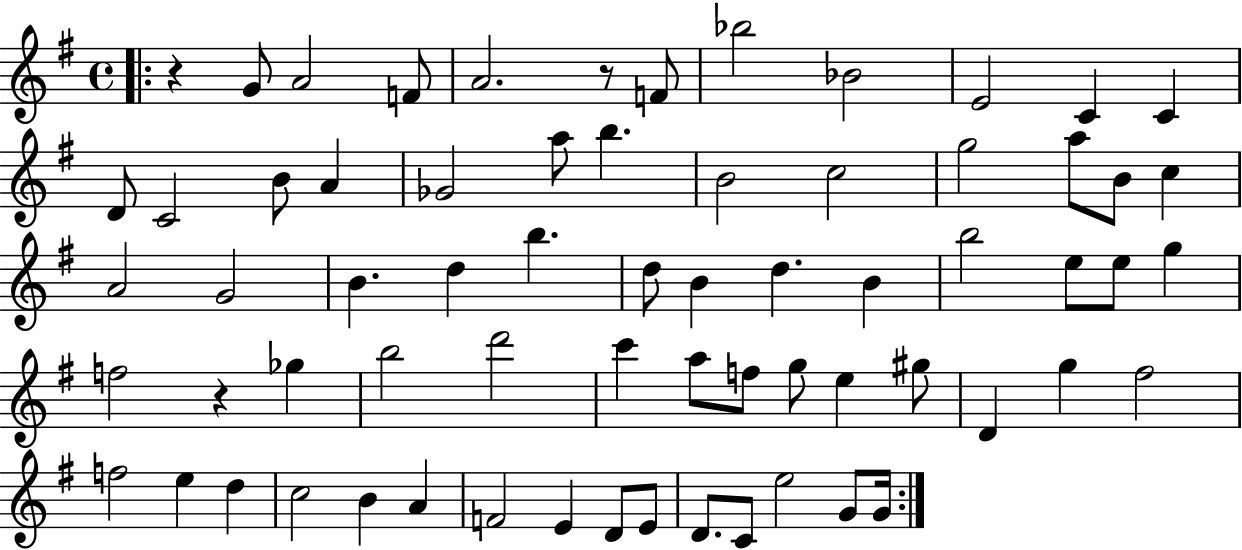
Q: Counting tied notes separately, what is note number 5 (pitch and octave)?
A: F4